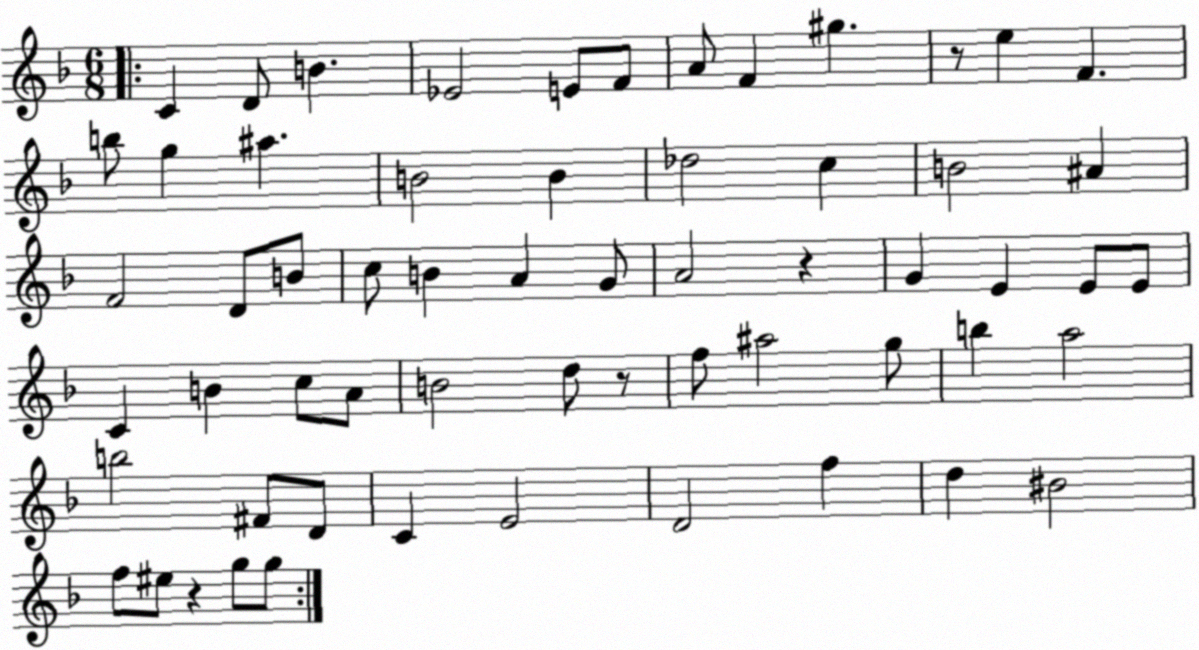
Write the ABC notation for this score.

X:1
T:
M:6/8
L:1/8
K:F
|: C2 D =B3 | _E4 =E F | A F2 ^g3 | z e2 F3 |
=b g2 ^a3 | =B4 =B2 | _d4 c2 | =B4 ^A2 |
F4 D =B | c =B2 A2 G | A4 z2 | G2 E2 E E |
C2 =B2 c A | =B4 d z | f ^a4 g | =b2 a4 |
=b4 ^F D | C2 E4 | D4 f2 | d2 ^B4 |
f ^e z2 g g :|